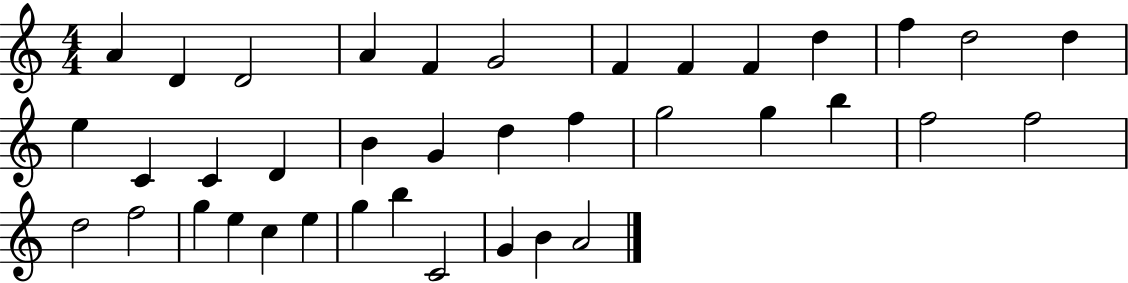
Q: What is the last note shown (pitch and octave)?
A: A4